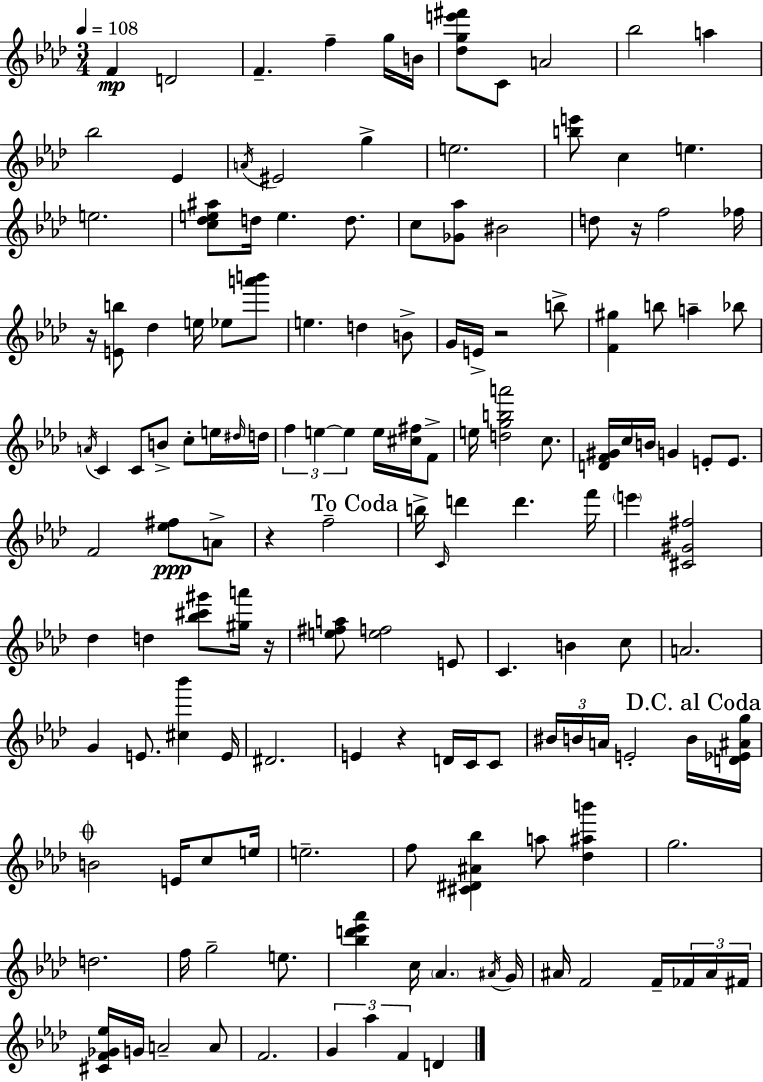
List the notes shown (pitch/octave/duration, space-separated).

F4/q D4/h F4/q. F5/q G5/s B4/s [Db5,G5,E6,F#6]/e C4/e A4/h Bb5/h A5/q Bb5/h Eb4/q {A4/s} E#4/h G5/q E5/h. [B5,E6]/e C5/q E5/q. E5/h. [C5,Db5,E5,A#5]/e D5/s E5/q. D5/e. C5/e [Gb4,Ab5]/e B#4/h D5/e R/s F5/h Fb5/s R/s [E4,B5]/e Db5/q E5/s Eb5/e [A6,B6]/e E5/q. D5/q B4/e G4/s E4/s R/h B5/e [F4,G#5]/q B5/e A5/q Bb5/e {A4/s} C4/q C4/e B4/e C5/e E5/s {D#5/s} D5/s 3(F5/q E5/q E5/q) E5/s [C#5,F#5]/s F4/e E5/s [D5,G5,B5,A6]/h C5/e. [D4,F4,G#4]/s C5/s B4/s G4/q E4/e E4/e. F4/h [Eb5,F#5]/e A4/e R/q F5/h B5/s {C4/s} D6/q D6/q. F6/s E6/q [C#4,G#4,F#5]/h Db5/q D5/q [Bb5,C#6,G#6]/e [G#5,A6]/s R/s [E5,F#5,A5]/e [E5,F5]/h E4/e C4/q. B4/q C5/e A4/h. G4/q E4/e. [C#5,Bb6]/q E4/s D#4/h. E4/q R/q D4/s C4/s C4/e 3(B#4/s B4/s A4/s) E4/h B4/s [D4,Eb4,A#4,G5]/s B4/h E4/s C5/e E5/s E5/h. F5/e [C#4,D#4,A#4,Bb5]/q A5/e [Db5,A#5,B6]/q G5/h. D5/h. F5/s G5/h E5/e. [Bb5,D6,Eb6,Ab6]/q C5/s Ab4/q. {A#4/s} G4/s A#4/s F4/h F4/s 3(Fb4/s A#4/s F#4/s) [C#4,F4,Gb4,Eb5]/s G4/s A4/h A4/e F4/h. 3(G4/q Ab5/q F4/q) D4/q